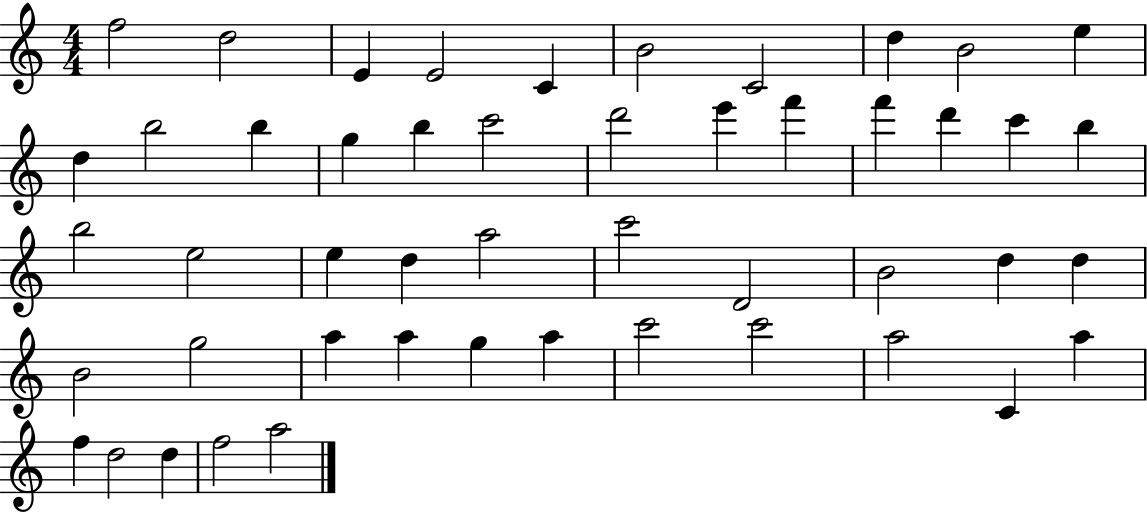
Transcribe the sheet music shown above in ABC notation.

X:1
T:
M:4/4
L:1/8
K:C
f4 d4 | E2 E4 C2 | B4 C4 | d2 B4 e2 |
d2 b4 b2 | g2 b2 c'4 | d'4 e'2 f'2 | f'2 d'2 c'2 b2 |
b4 e4 | e2 d2 a4 | c'4 D4 | B4 d2 d2 |
B4 g4 | a2 a2 g2 a2 | c'4 c'4 | a4 C2 a2 |
f2 d4 d2 | f4 a4 |]